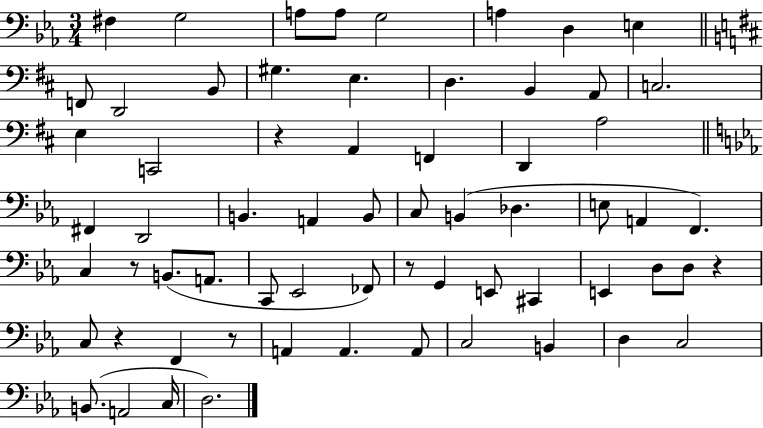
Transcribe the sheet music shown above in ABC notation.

X:1
T:
M:3/4
L:1/8
K:Eb clef=bass
^F,2 G,4 | =A, =A, G,4 | =A,2 D,2 =E,2 ||
K:D clef=bass
=F,, D,,4 B,, | ^G,3 E,3 | D,3 B,,2 A,, | =C,6 |
E,2 =C,,4 | z2 A,,2 =F,,2 | D,,2 A,4 ||
K:Eb clef=bass
^F,,2 D,,4 | =B,,3 =A,,2 =B,, | C, (=B,,2 _D,3 | =E, =A,,2 F,,3) |
C,2 z (=B,,3/2 =A,,3/2 | C,, E,,4 _F,,) | z G,,2 =E,, ^C,,2 | =E,,2 D, D, z2 |
C, z2 F,,2 z | =A,,2 =A,,3 =A,, | C,4 =B,,2 | D,2 C,4 |
(=B,,3/2 =A,,4 C,/2 | D,6) |]